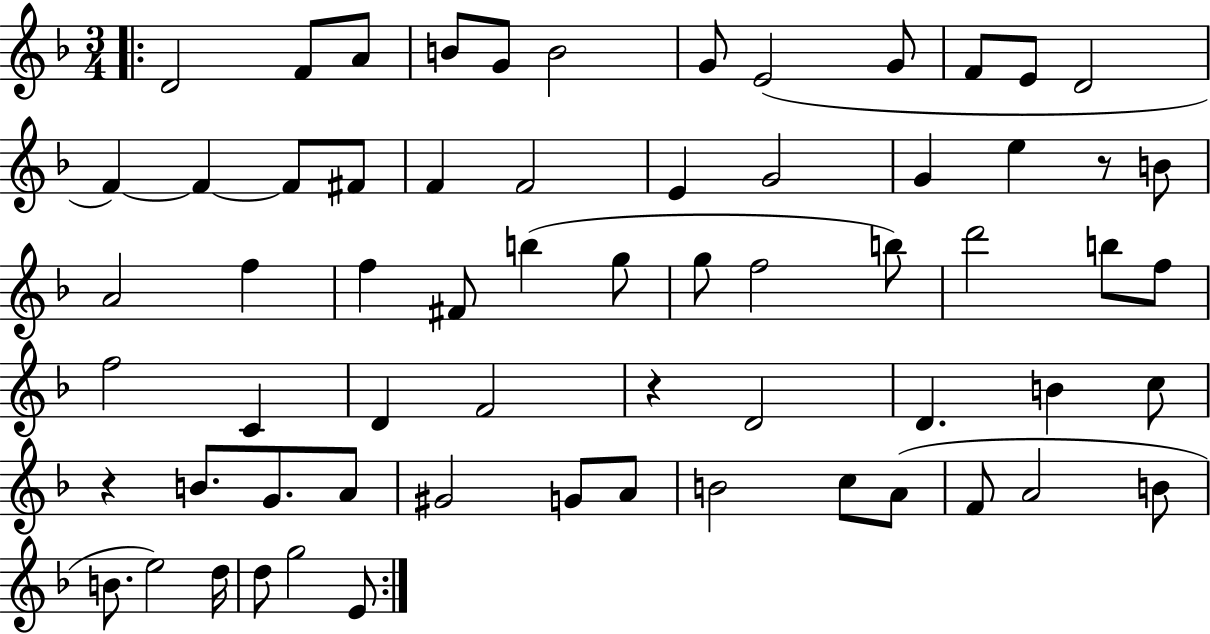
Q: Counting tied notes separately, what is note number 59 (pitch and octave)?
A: D5